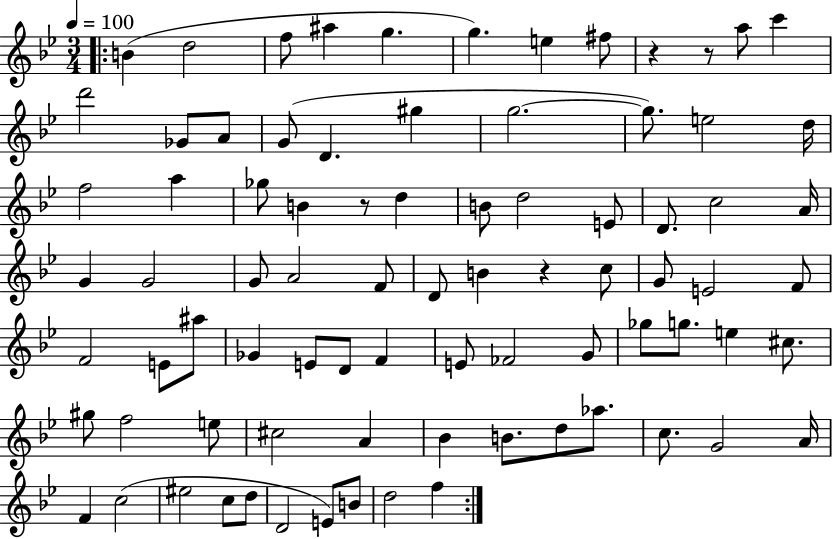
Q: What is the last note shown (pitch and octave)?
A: F5